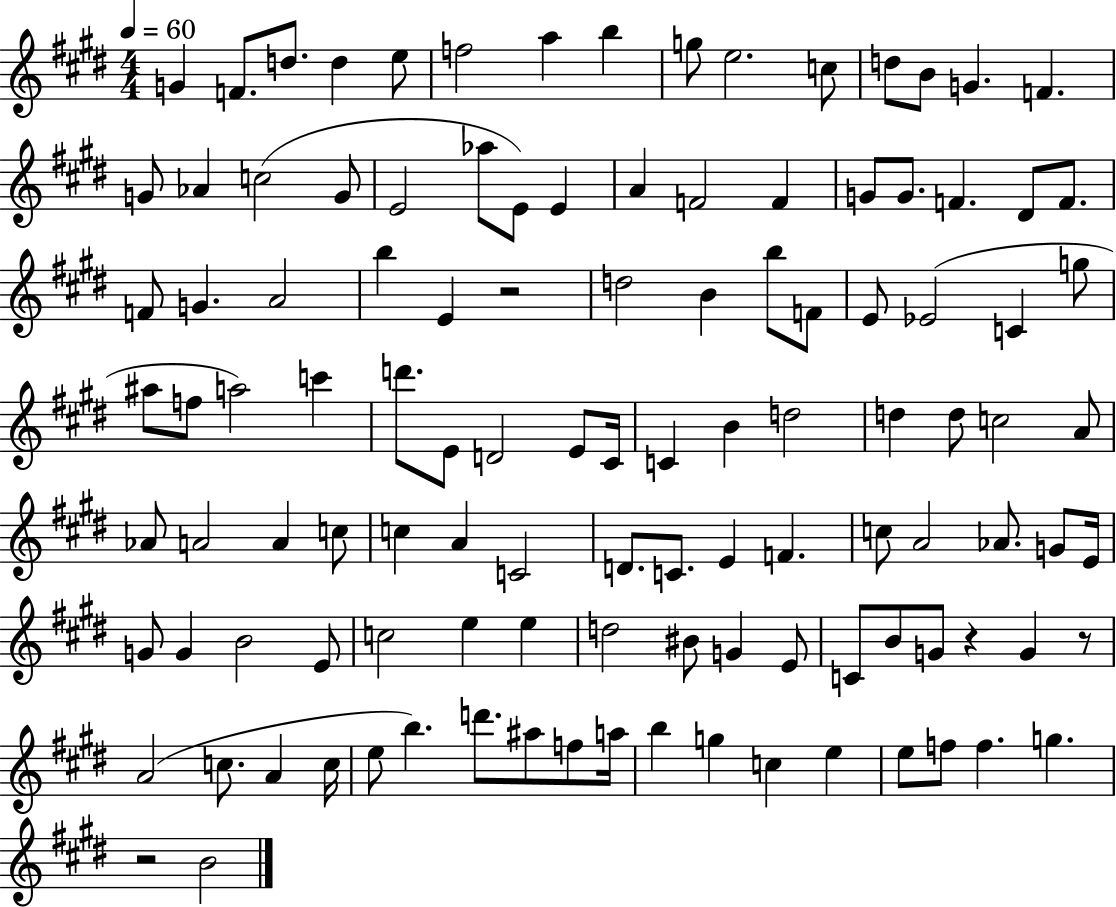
X:1
T:
M:4/4
L:1/8
Q:1/4=60
K:E
=G2 =F3/2 =d3/2 =d2 e | =f4 a2 b2 | =g e6 =c | =d B =G3 =F3 |
=G _A2 (=c4 =G | E4 _a E) E2 | A2 =F4 =F2 | =G =G3/2 =F3 D =F3/2 |
=F =G3 A4 | b2 E2 z4 | =d4 B2 b =F | E (_E4 =C2 =g |
^a =f =a4) =c'2 | =d'3/2 E =D4 E C/2 | =C2 B2 =d4 | =d2 =d =c4 A |
_A =A4 =A2 =c | =c2 A2 =C4 | =D3/2 =C3/2 E2 =F3 | =c A4 _A3/2 =G E/2 |
=G =G2 B4 E | =c4 e2 e2 | =d4 ^B =G2 E | =C B =G z2 =G2 z |
(A4 =c3/2 A2 =c/2 | e b3) =d'3/2 ^a =f =a/2 | b2 =g2 =c2 e2 | e =f =f3 =g3 |
z4 B4 |]